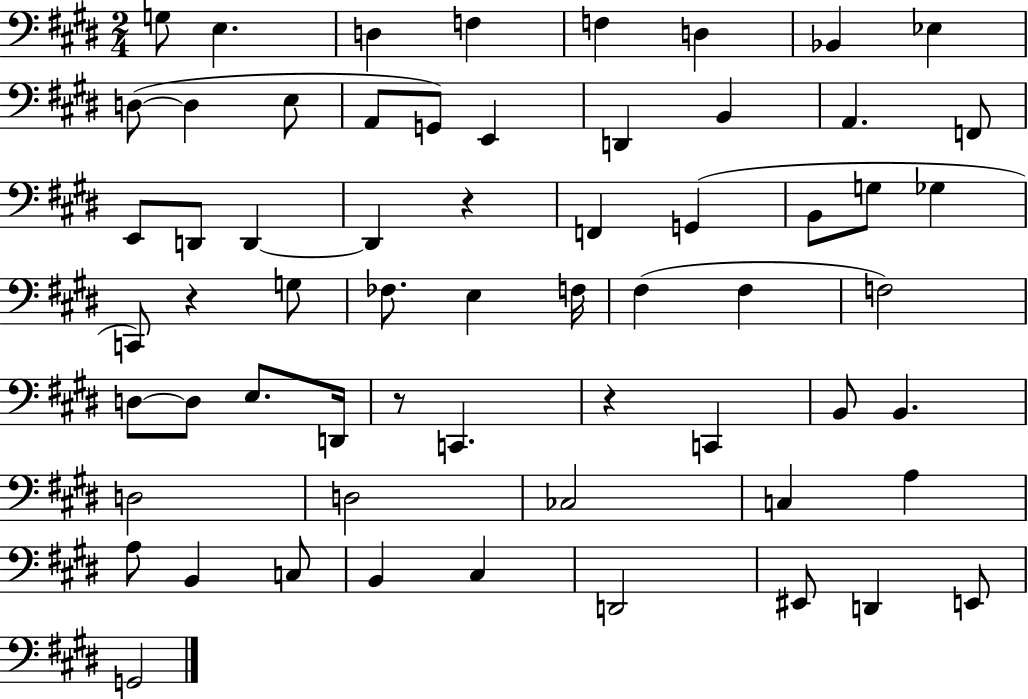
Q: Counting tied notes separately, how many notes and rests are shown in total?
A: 62